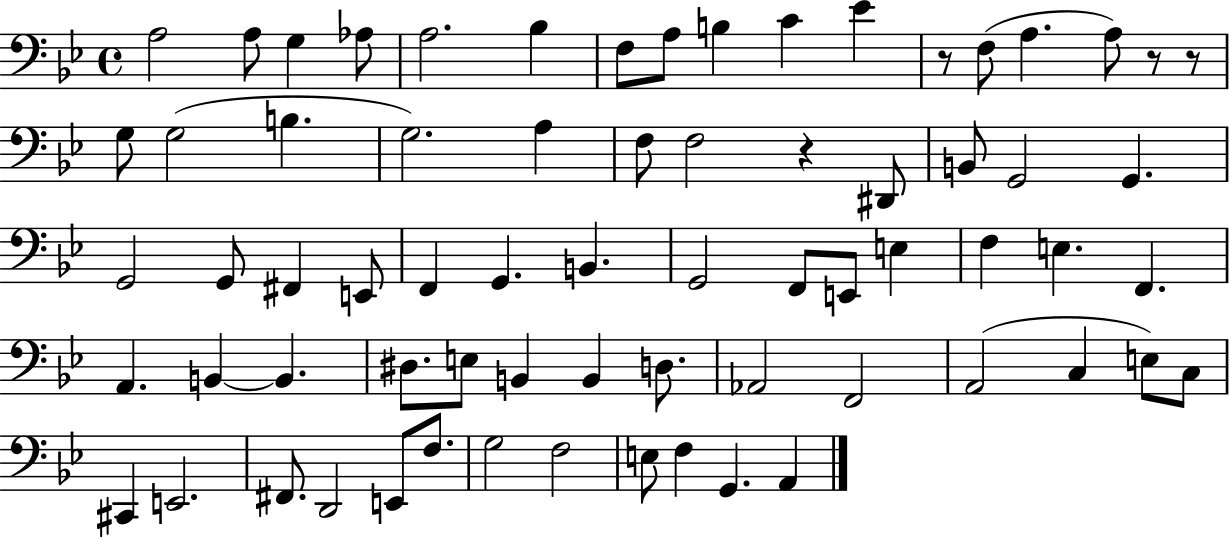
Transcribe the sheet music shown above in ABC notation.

X:1
T:
M:C
L:1/8
K:Bb clef=bass
A,4 A, G,2 _A, | A,6 B,2 | F, A, =B,2 C2 E2 | z (F, A,3 A,) z z |
G, (G,4 =B,3 | G,6) A,2 | F, F,4 z2 ^D,, | =B,, G,,4 G,,3 |
G,,4 G,, ^F,,2 =E,, | F,,2 G,,3 =B,,3 | G,,4 F,, =E,, =E,2 | F,2 =E,3 F,,3 |
A,,3 =B,,2- =B,,3 | ^D,3/2 =E, =B,,2 =B,,2 =D,3/2 | _A,,4 F,,4 | (A,,4 C,2 =E,) C, |
^C,,2 =E,,6 | ^F,,3/2 D,,4 =E,, =F,3/2 | G,4 F,4 | =E, F,2 G,,3 A,,2 |]